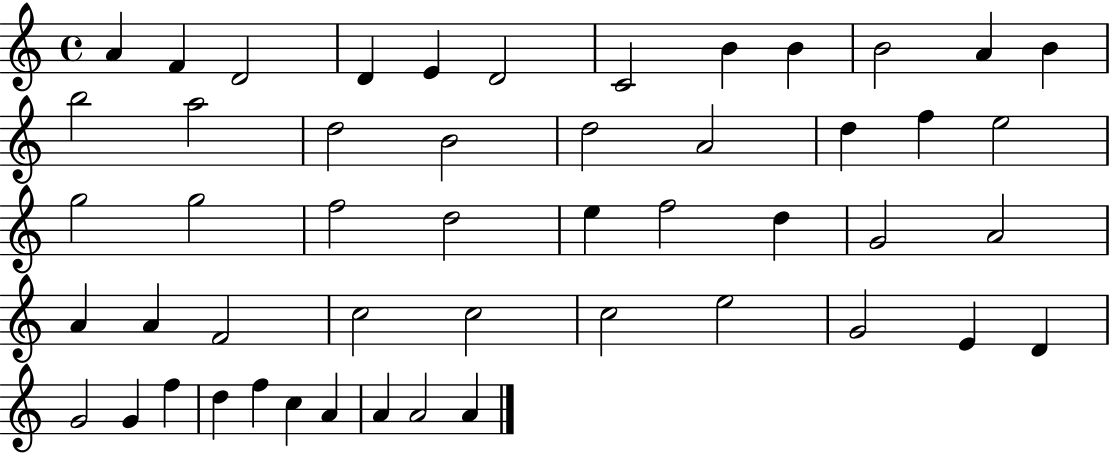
{
  \clef treble
  \time 4/4
  \defaultTimeSignature
  \key c \major
  a'4 f'4 d'2 | d'4 e'4 d'2 | c'2 b'4 b'4 | b'2 a'4 b'4 | \break b''2 a''2 | d''2 b'2 | d''2 a'2 | d''4 f''4 e''2 | \break g''2 g''2 | f''2 d''2 | e''4 f''2 d''4 | g'2 a'2 | \break a'4 a'4 f'2 | c''2 c''2 | c''2 e''2 | g'2 e'4 d'4 | \break g'2 g'4 f''4 | d''4 f''4 c''4 a'4 | a'4 a'2 a'4 | \bar "|."
}